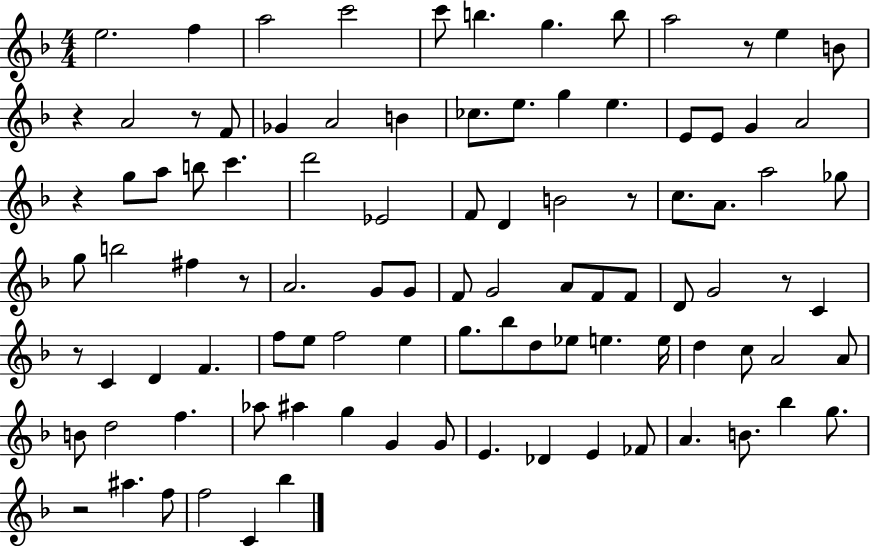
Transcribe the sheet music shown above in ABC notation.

X:1
T:
M:4/4
L:1/8
K:F
e6 f2 | a4 c'4 | c' =b3 g3 =b | a4 z e2 =B |
z2 A4 z F | _G2 A4 =B2 | _c3/2 e3/2 g2 e3 | E E G2 A4 |
z2 g a =b c'3 | d'4 _E4 | F D2 =B4 z | c3/2 A3/2 a4 _g |
g =b4 ^f2 z | A6 G G | F G4 A F F | D G4 z C2 |
z C2 D2 F3 | f e f4 e2 | g3/2 b d _e =e3 =e/2 | d2 c A4 A |
=B d4 f3 | _a ^a2 g2 G2 G | E3 _D2 E2 _F | A3 =B3/2 _b2 g3/2 |
z4 ^a3 f | f4 C2 b2 |]